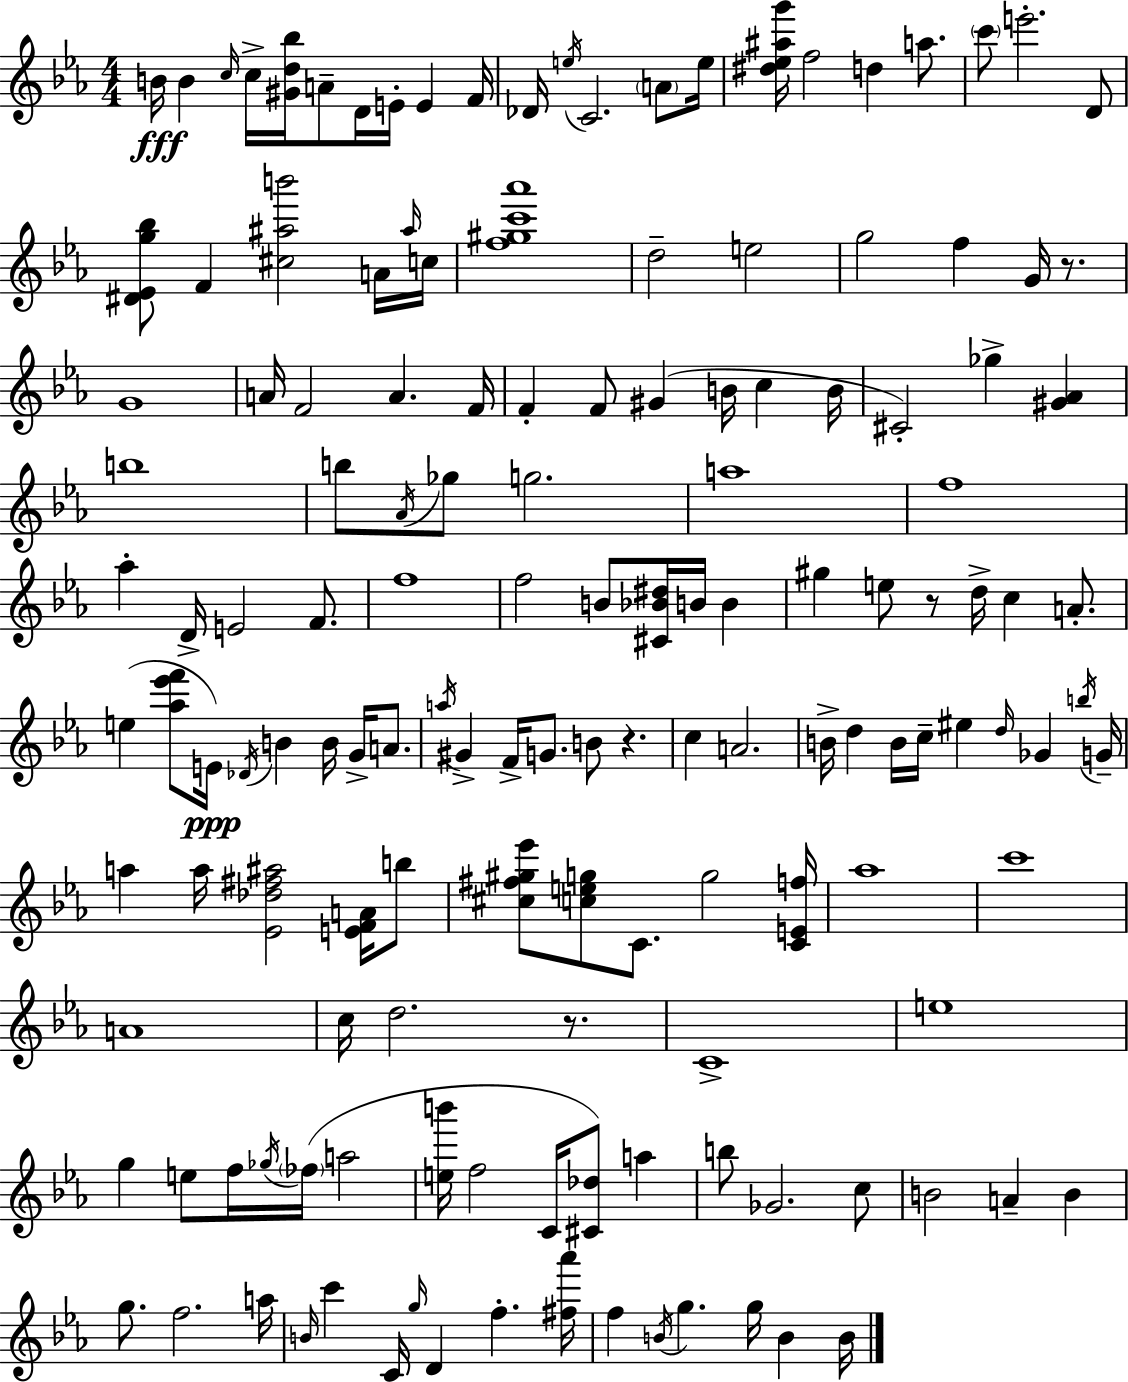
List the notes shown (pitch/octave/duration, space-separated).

B4/s B4/q {C5/s} C5/s [G#4,D5,Bb5]/s A4/e D4/s E4/s E4/q F4/s Db4/s {E5/s} C4/h. A4/e E5/s [D#5,Eb5,A#5,G6]/s F5/h D5/q A5/e. C6/e E6/h. D4/e [D#4,Eb4,G5,Bb5]/e F4/q [C#5,A#5,B6]/h A4/s {A#5/s} C5/s [F5,G#5,C6,Ab6]/w D5/h E5/h G5/h F5/q G4/s R/e. G4/w A4/s F4/h A4/q. F4/s F4/q F4/e G#4/q B4/s C5/q B4/s C#4/h Gb5/q [G#4,Ab4]/q B5/w B5/e {Ab4/s} Gb5/e G5/h. A5/w F5/w Ab5/q D4/s E4/h F4/e. F5/w F5/h B4/e [C#4,Bb4,D#5]/s B4/s B4/q G#5/q E5/e R/e D5/s C5/q A4/e. E5/q [Ab5,Eb6,F6]/e E4/s {Db4/s} B4/q B4/s G4/s A4/e. {A5/s} G#4/q F4/s G4/e. B4/e R/q. C5/q A4/h. B4/s D5/q B4/s C5/s E#5/q {D5/s} Gb4/q {B5/s} G4/s A5/q A5/s [Eb4,Db5,F#5,A#5]/h [E4,F4,A4]/s B5/e [C#5,F#5,G#5,Eb6]/e [C5,E5,G5]/e C4/e. G5/h [C4,E4,F5]/s Ab5/w C6/w A4/w C5/s D5/h. R/e. C4/w E5/w G5/q E5/e F5/s {Gb5/s} Fb5/s A5/h [E5,B6]/s F5/h C4/s [C#4,Db5]/e A5/q B5/e Gb4/h. C5/e B4/h A4/q B4/q G5/e. F5/h. A5/s {B4/s} C6/q C4/s {G5/s} D4/q F5/q. [F#5,Ab6]/s F5/q {B4/s} G5/q. G5/s B4/q B4/s